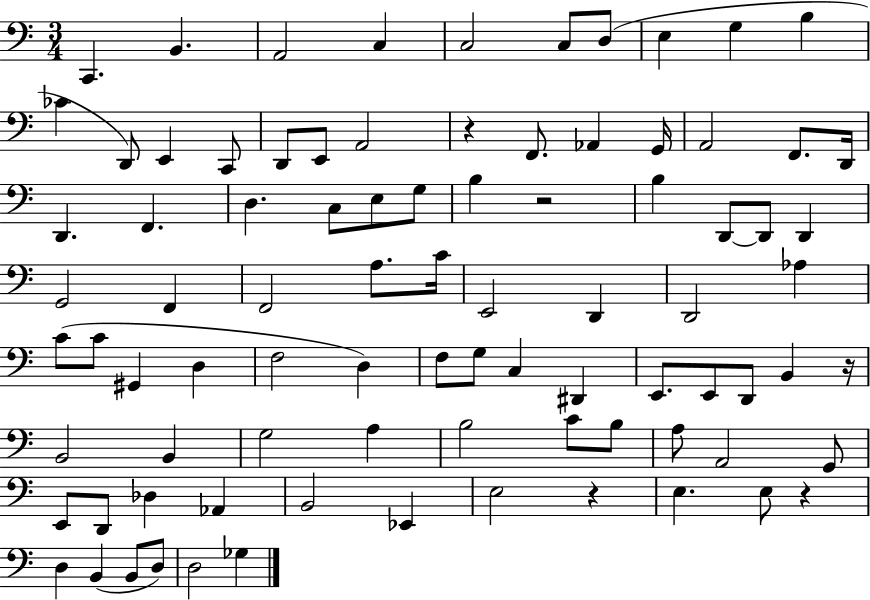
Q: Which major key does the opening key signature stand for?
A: C major